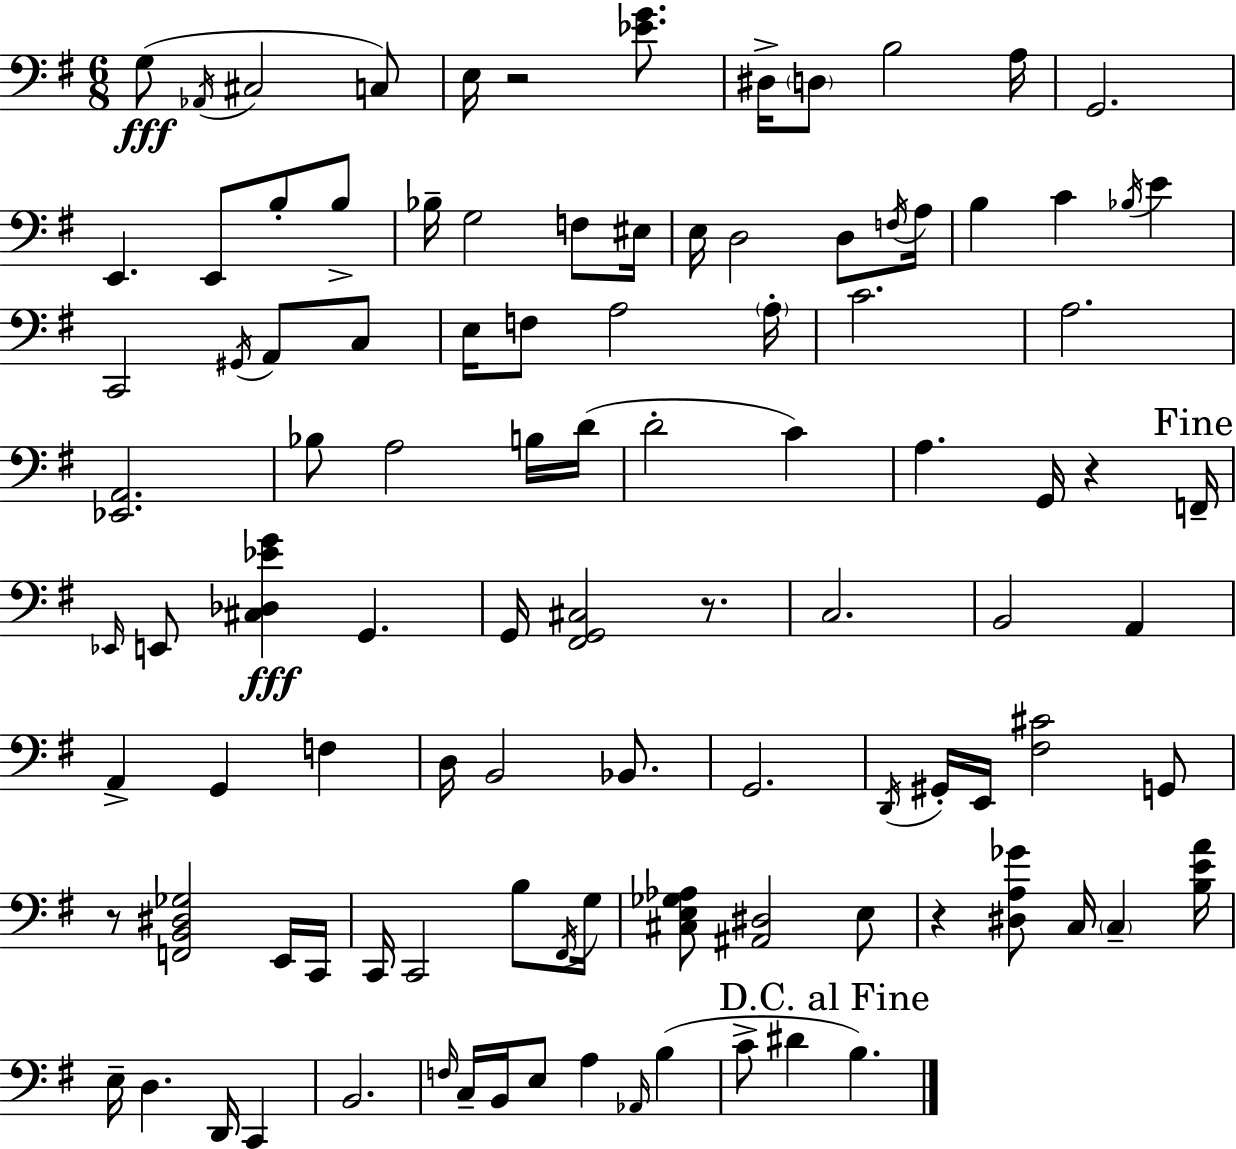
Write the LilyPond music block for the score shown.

{
  \clef bass
  \numericTimeSignature
  \time 6/8
  \key e \minor
  g8(\fff \acciaccatura { aes,16 } cis2 c8) | e16 r2 <ees' g'>8. | dis16-> \parenthesize d8 b2 a16 | g,2. | \break e,4. e,8 b8-. b8-> | bes16-- g2 f8 eis16 | e16 d2 d8 \acciaccatura { f16 } a16 | b4 c'4 \acciaccatura { bes16 } e'4 | \break c,2 \acciaccatura { gis,16 } a,8 c8 | e16 f8 a2 \parenthesize a16-. | c'2. | a2. | \break <ees, a,>2. | bes8 a2 b16 d'16( | d'2-. c'4) | a4. g,16 r4 f,16-- | \break \once \override Score.RehearsalMark.break-visibility = #begin-of-line-invisible \once \override Score.RehearsalMark.self-alignment-X = #RIGHT \mark "Fine" \grace { ees,16 } e,8 <cis des ees' g'>4\fff g,4. | g,16 <fis, g, cis>2 r8. | c2. | b,2 a,4 | \break a,4-> g,4 f4 | d16 b,2 bes,8. | g,2. | \acciaccatura { d,16 } gis,16-. e,16 <fis cis'>2 g,8 | \break r8 <f, b, dis ges>2 e,16 c,16 | c,16 c,2 b8 \acciaccatura { fis,16 } g16 | <cis e ges aes>8 <ais, dis>2 e8 | r4 <dis a ges'>8 c16 \parenthesize c4-- <b e' a'>16 | \break e16-- d4. d,16 c,4 | b,2. | \grace { f16 } c16-- b,16 e8 a4 \grace { aes,16 }( b4 | c'8-> dis'4 b4.) | \break \once \override Score.RehearsalMark.break-visibility = #begin-of-line-invisible \once \override Score.RehearsalMark.self-alignment-X = #RIGHT \mark "D.C. al Fine" \bar "|."
}